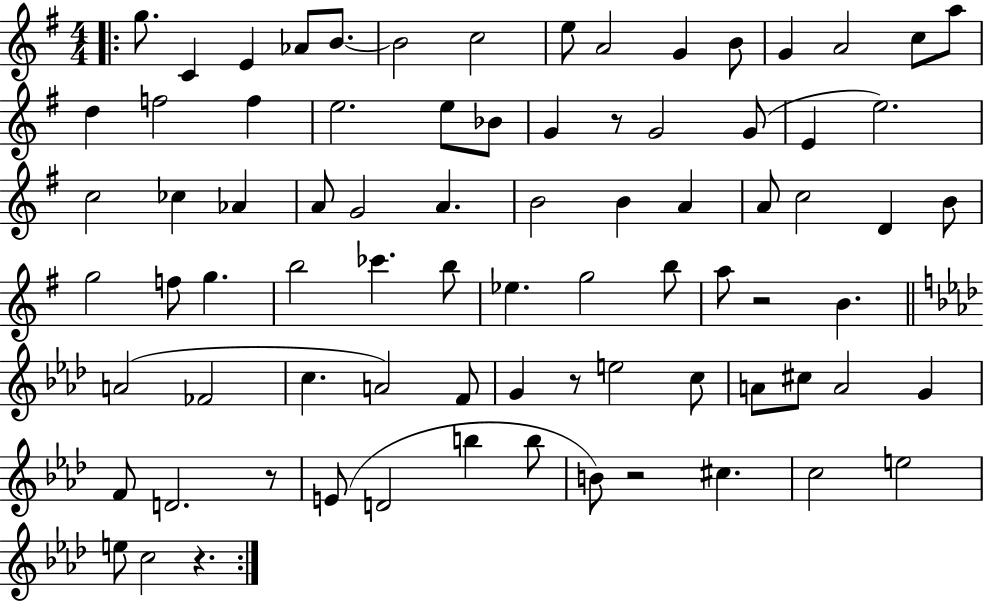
{
  \clef treble
  \numericTimeSignature
  \time 4/4
  \key g \major
  \repeat volta 2 { \bar ".|:" g''8. c'4 e'4 aes'8 b'8.~ | b'2 c''2 | e''8 a'2 g'4 b'8 | g'4 a'2 c''8 a''8 | \break d''4 f''2 f''4 | e''2. e''8 bes'8 | g'4 r8 g'2 g'8( | e'4 e''2.) | \break c''2 ces''4 aes'4 | a'8 g'2 a'4. | b'2 b'4 a'4 | a'8 c''2 d'4 b'8 | \break g''2 f''8 g''4. | b''2 ces'''4. b''8 | ees''4. g''2 b''8 | a''8 r2 b'4. | \break \bar "||" \break \key f \minor a'2( fes'2 | c''4. a'2) f'8 | g'4 r8 e''2 c''8 | a'8 cis''8 a'2 g'4 | \break f'8 d'2. r8 | e'8( d'2 b''4 b''8 | b'8) r2 cis''4. | c''2 e''2 | \break e''8 c''2 r4. | }
}